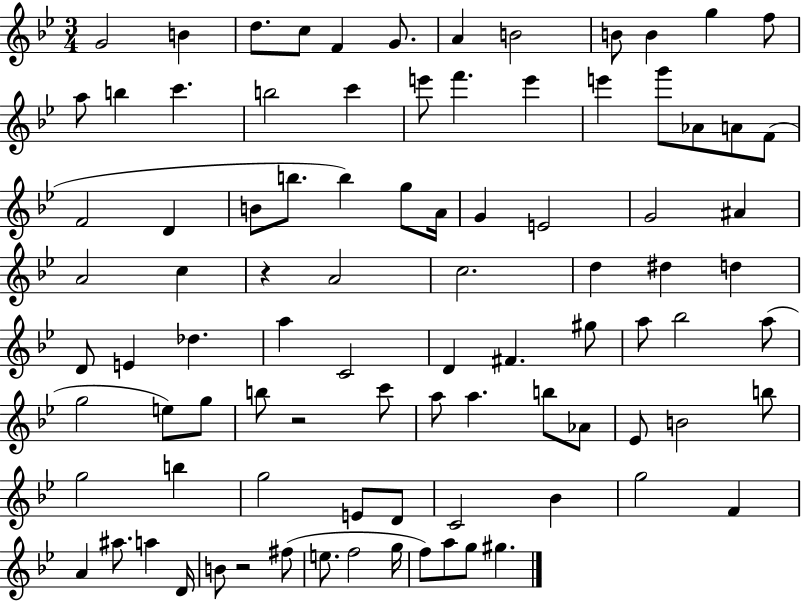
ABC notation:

X:1
T:
M:3/4
L:1/8
K:Bb
G4 =B2 | d3/2 c F2 G3/2 | A2 =B4 | =B =B2 g2 f |
a =b2 c'3 | =b4 c'2 | =e' f'3 =e'2 | =e'2 g' _A =A (F |
F4 D2 | =B =b3/2 =b2) g A/2 | G2 =E4 | G4 ^A2 |
A4 c2 | z2 A4 | c6 | d2 ^d2 =d2 |
D =E2 _d3 | a2 C4 | D2 ^F3 ^g | a b4 (a |
g4 =e) g | =b z4 c' | a a3 =b _A | E =B4 =b |
g4 =b2 | g4 =E D | C4 B2 | g4 F2 |
A2 ^a3/2 =a2 D/2 | =B z4 (^f | =e3/2 f4 g/2 | f) a g ^g3 |]